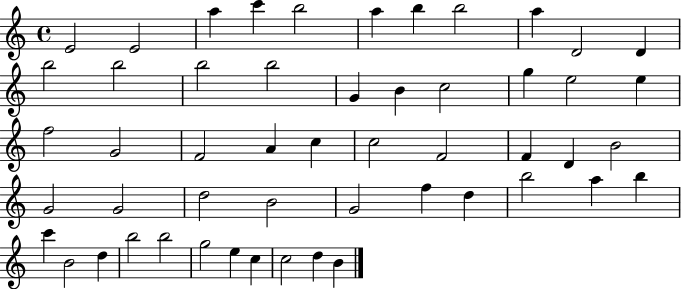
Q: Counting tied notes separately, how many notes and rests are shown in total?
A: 52